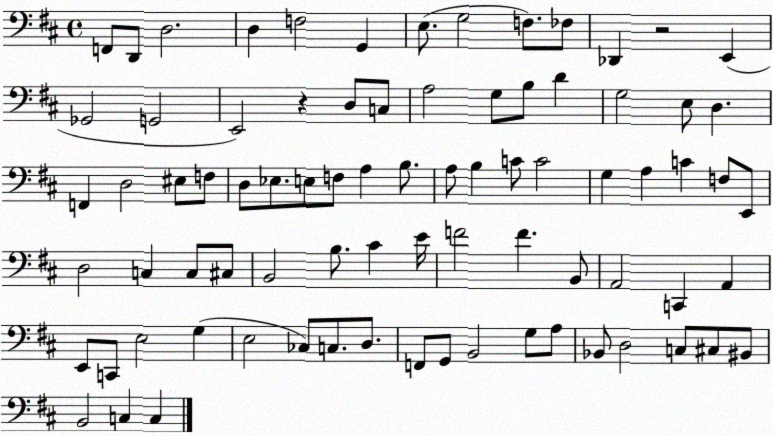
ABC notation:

X:1
T:
M:C
L:1/8
K:D clef=bass
=F,, D,, D,6 | D,2 =F,4 G,,2 | (E,3/2 G,4 =F,3/2) _F, | _D,,2 z4 (E,,2 |
_G,,4 =G,,4 | E,,4) z2 D, =C, | A,4 G, B, D2 | G,4 E, D,3 |
=F,,2 D,4 ^E, =F, | D, _E,3/2 =E, =F, A,2 B,3/2 | A, B,2 =C =C4 | G,2 A,2 =C2 =F, E,, |
D,4 =C,2 =C, ^C, | B,,4 B,3/2 C2 E/2 | =F4 =F3 B,, | A,,4 =C,,2 A,,2 |
E,, =C,, E,4 (G,2 | E,4 _C,) =C,3/2 D,3/2 | =F,, G,, B,,4 G, A, | _B,, D,4 =C, ^C, ^B,, |
B,,4 =C,2 =C,2 |]